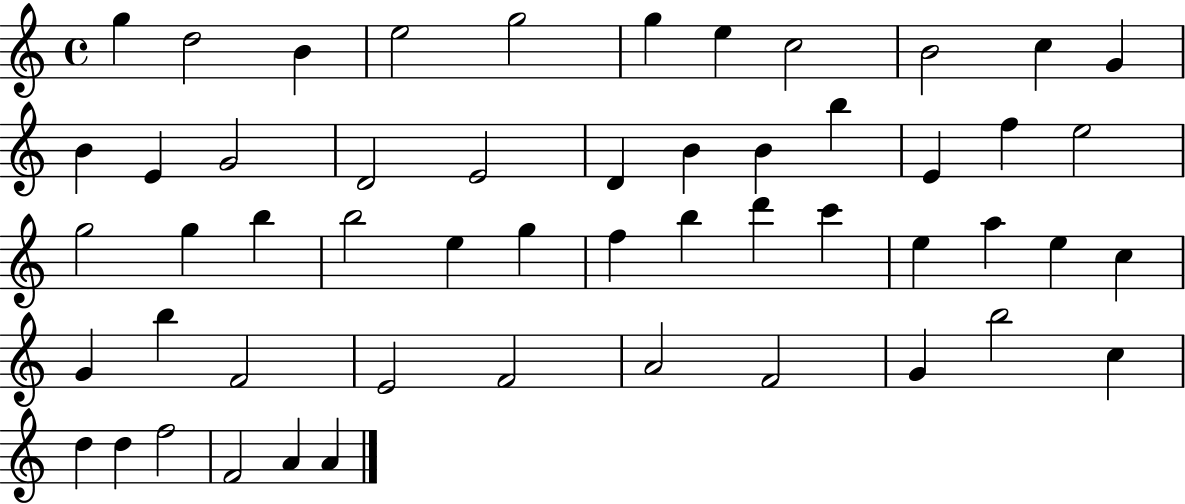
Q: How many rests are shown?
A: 0